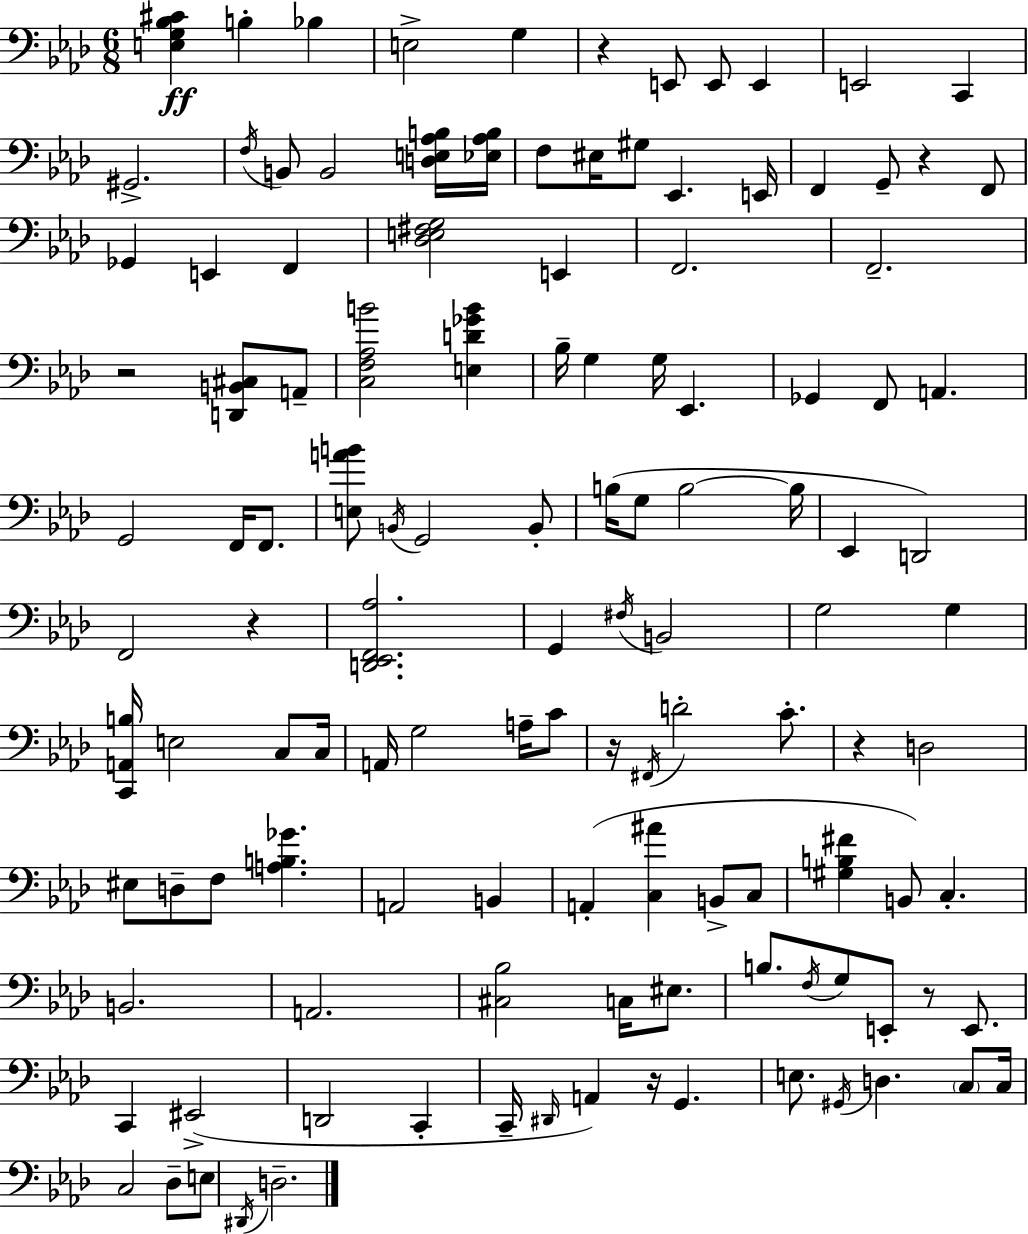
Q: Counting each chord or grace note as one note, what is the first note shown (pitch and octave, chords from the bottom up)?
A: [E3,G3,Bb3,C#4]